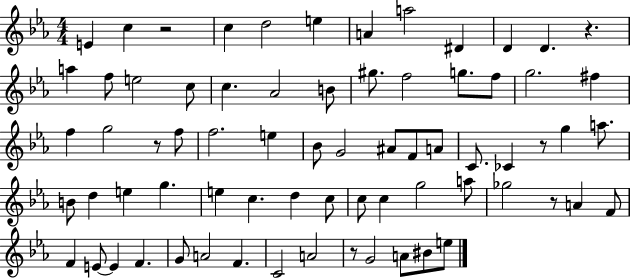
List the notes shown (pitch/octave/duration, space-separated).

E4/q C5/q R/h C5/q D5/h E5/q A4/q A5/h D#4/q D4/q D4/q. R/q. A5/q F5/e E5/h C5/e C5/q. Ab4/h B4/e G#5/e. F5/h G5/e. F5/e G5/h. F#5/q F5/q G5/h R/e F5/e F5/h. E5/q Bb4/e G4/h A#4/e F4/e A4/e C4/e. Cb4/q R/e G5/q A5/e. B4/e D5/q E5/q G5/q. E5/q C5/q. D5/q C5/e C5/e C5/q G5/h A5/e Gb5/h R/e A4/q F4/e F4/q E4/e E4/q F4/q. G4/e A4/h F4/q. C4/h A4/h R/e G4/h A4/e B#4/e E5/e